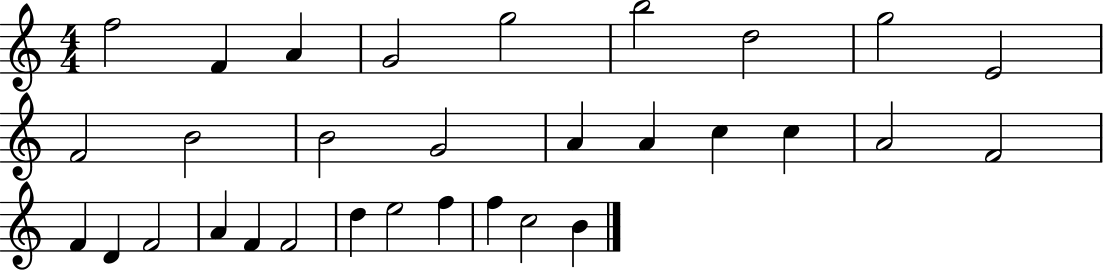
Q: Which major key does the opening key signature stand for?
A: C major